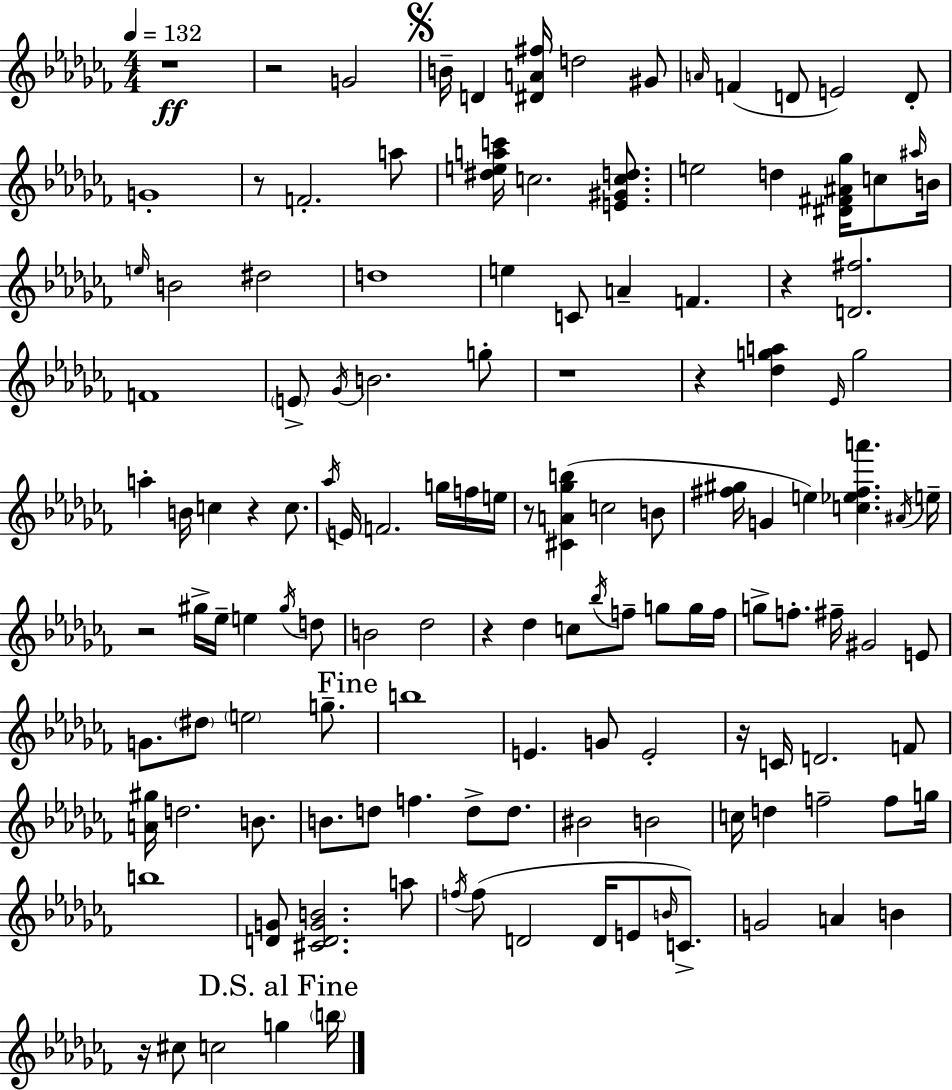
{
  \clef treble
  \numericTimeSignature
  \time 4/4
  \key aes \minor
  \tempo 4 = 132
  r1\ff | r2 g'2 | \mark \markup { \musicglyph "scripts.segno" } b'16-- d'4 <dis' a' fis''>16 d''2 gis'8 | \grace { a'16 }( f'4 d'8 e'2) d'8-. | \break g'1-. | r8 f'2.-. a''8 | <dis'' e'' a'' c'''>16 c''2. <e' gis' c'' d''>8. | e''2 d''4 <dis' fis' ais' ges''>16 c''8 \grace { ais''16 } b'16 | \break \grace { e''16 } b'2 dis''2 | d''1 | e''4 c'8 a'4-- f'4. | r4 <d' fis''>2. | \break f'1 | \parenthesize e'8-> \acciaccatura { ges'16 } b'2. g''8-. | r1 | r4 <des'' g'' a''>4 \grace { ees'16 } g''2 | \break a''4-. b'16 c''4 r4 c''8. | \acciaccatura { aes''16 } e'16 f'2. g''16 f''16 e''16 | r8 <cis' a' ges'' b''>4( c''2 b'8 | <fis'' gis''>16 g'4 e''4) <c'' ees'' fis'' a'''>4. \acciaccatura { ais'16 } e''16-- | \break r2 gis''16-> ees''16-- e''4 \acciaccatura { gis''16 } d''8 | b'2 des''2 | r4 des''4 c''8 \acciaccatura { bes''16 } f''8-- g''8 g''16 f''16 | g''8-> f''8.-. fis''16-- gis'2 e'8 | \break g'8. \parenthesize dis''8 \parenthesize e''2 g''8.-- | \once \override Score.RehearsalMark.break-visibility = #begin-of-line-invisible \once \override Score.RehearsalMark.self-alignment-X = #RIGHT \mark "Fine" b''1 | e'4. g'8 e'2-. | r16 c'16 d'2. f'8 | \break <a' gis''>16 d''2. b'8. | b'8. d''8 f''4. d''8-> d''8. | bis'2 b'2 | c''16 d''4 f''2-- f''8 g''16 | \break b''1 | <d' g'>8 <cis' d' g' b'>2. a''8 | \acciaccatura { f''16 }( f''8 d'2 d'16 e'8 \grace { b'16 }) c'8.-> | g'2 a'4 b'4 | \break r16 cis''8 c''2 g''4 \parenthesize b''16 | \once \override Score.RehearsalMark.break-visibility = #begin-of-line-invisible \once \override Score.RehearsalMark.self-alignment-X = #RIGHT \mark "D.S. al Fine" \bar "|."
}